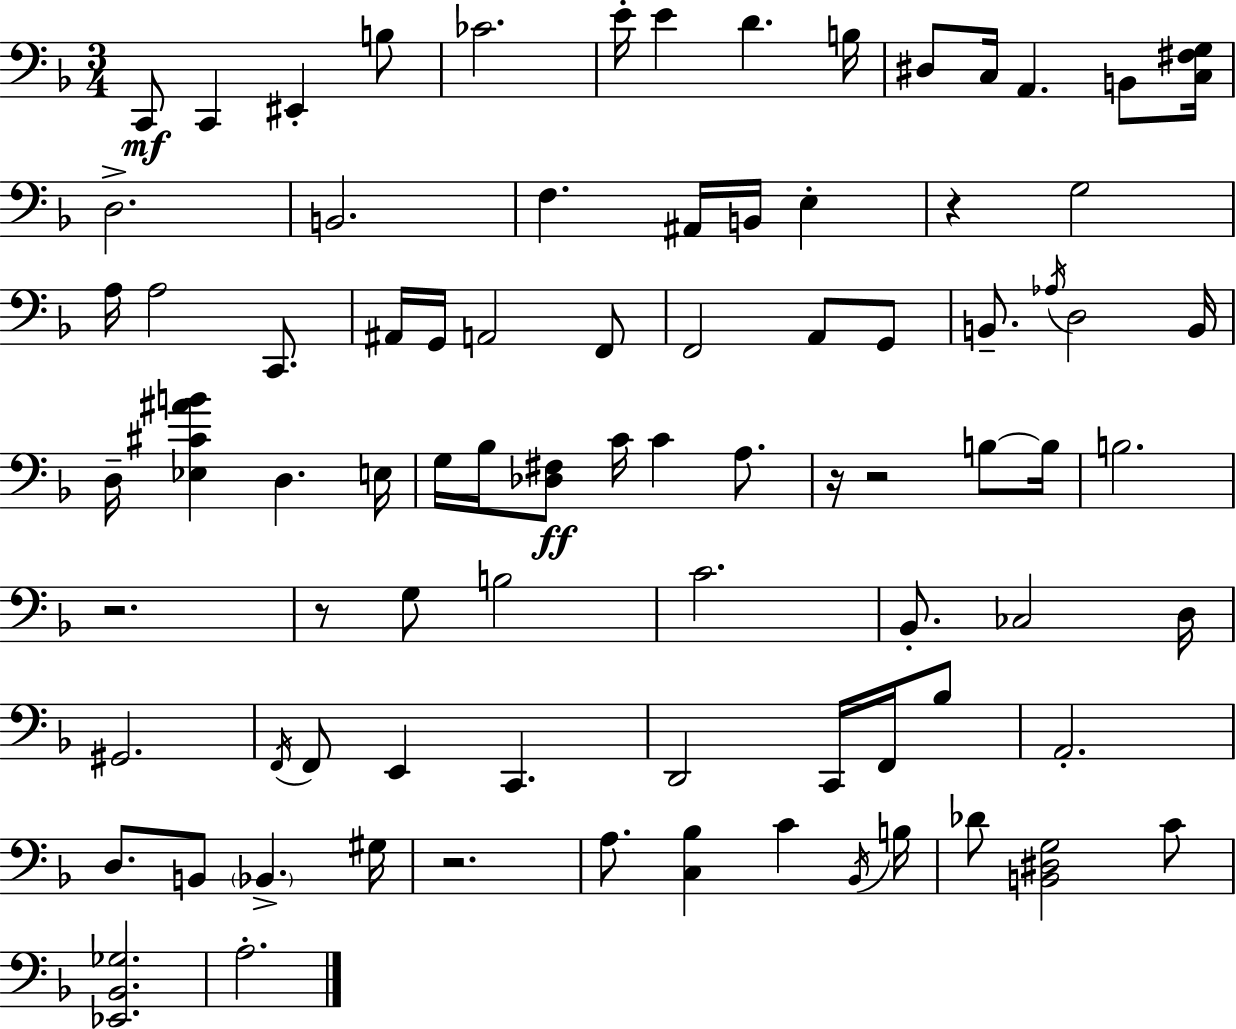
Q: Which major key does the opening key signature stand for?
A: F major